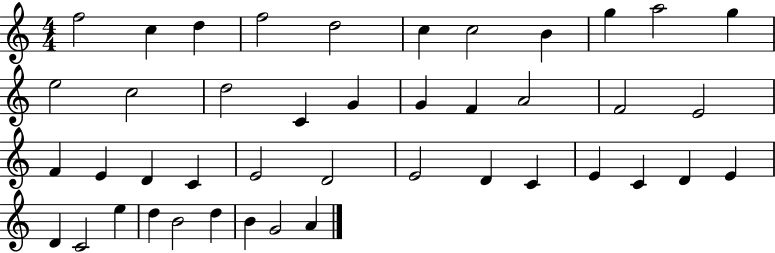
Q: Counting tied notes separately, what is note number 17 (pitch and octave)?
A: G4